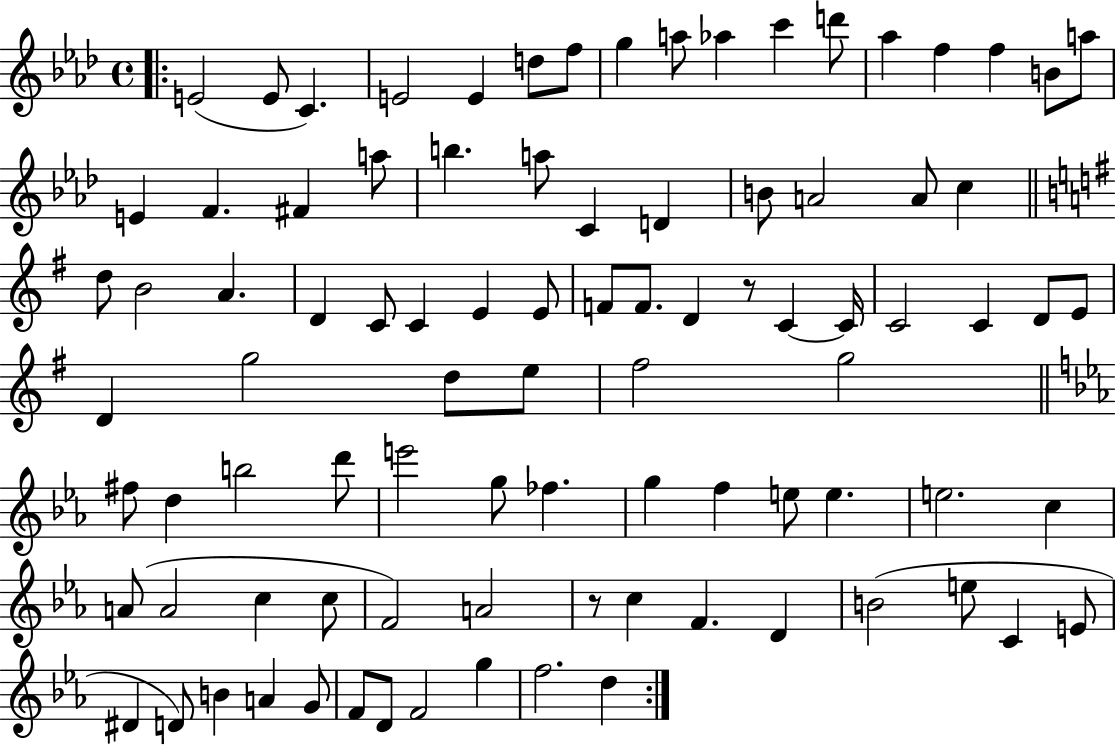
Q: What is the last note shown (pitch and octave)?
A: D5